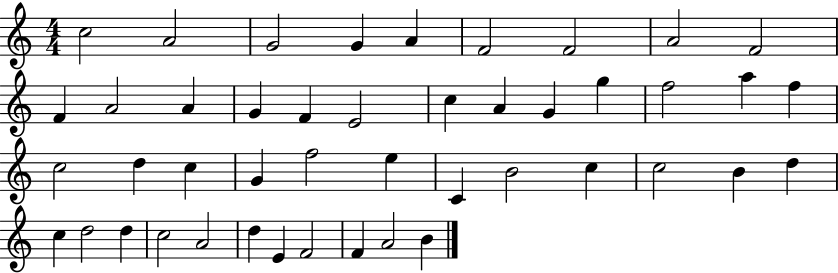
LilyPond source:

{
  \clef treble
  \numericTimeSignature
  \time 4/4
  \key c \major
  c''2 a'2 | g'2 g'4 a'4 | f'2 f'2 | a'2 f'2 | \break f'4 a'2 a'4 | g'4 f'4 e'2 | c''4 a'4 g'4 g''4 | f''2 a''4 f''4 | \break c''2 d''4 c''4 | g'4 f''2 e''4 | c'4 b'2 c''4 | c''2 b'4 d''4 | \break c''4 d''2 d''4 | c''2 a'2 | d''4 e'4 f'2 | f'4 a'2 b'4 | \break \bar "|."
}